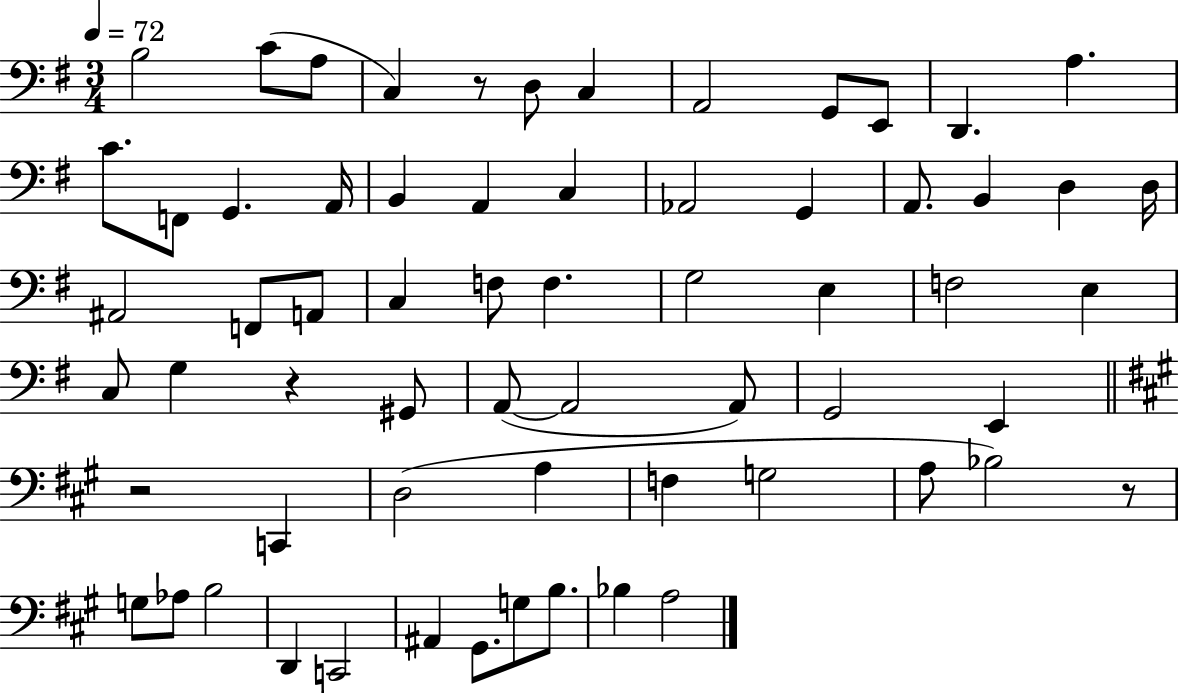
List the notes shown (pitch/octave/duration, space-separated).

B3/h C4/e A3/e C3/q R/e D3/e C3/q A2/h G2/e E2/e D2/q. A3/q. C4/e. F2/e G2/q. A2/s B2/q A2/q C3/q Ab2/h G2/q A2/e. B2/q D3/q D3/s A#2/h F2/e A2/e C3/q F3/e F3/q. G3/h E3/q F3/h E3/q C3/e G3/q R/q G#2/e A2/e A2/h A2/e G2/h E2/q R/h C2/q D3/h A3/q F3/q G3/h A3/e Bb3/h R/e G3/e Ab3/e B3/h D2/q C2/h A#2/q G#2/e. G3/e B3/e. Bb3/q A3/h